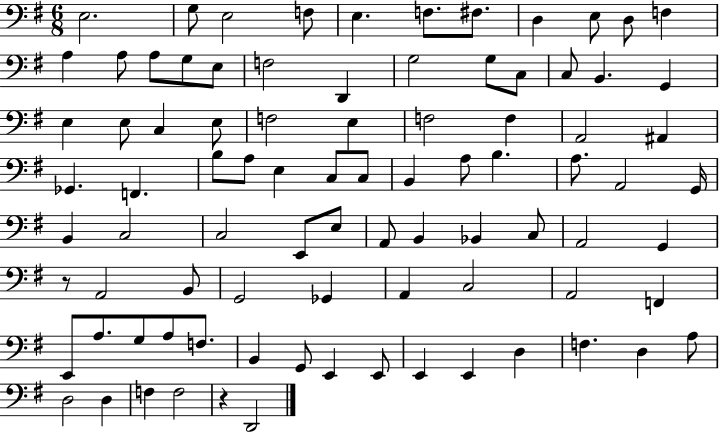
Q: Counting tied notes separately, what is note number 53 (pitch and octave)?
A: A2